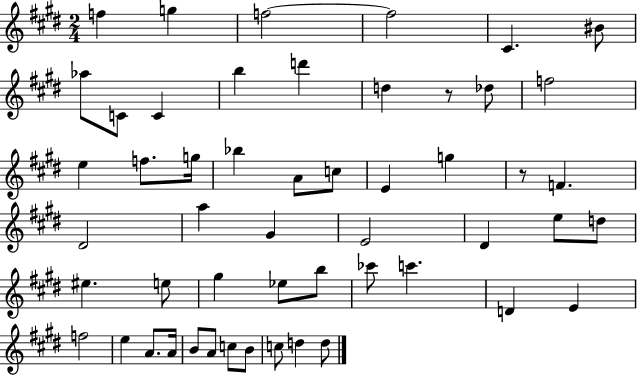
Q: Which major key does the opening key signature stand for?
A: E major